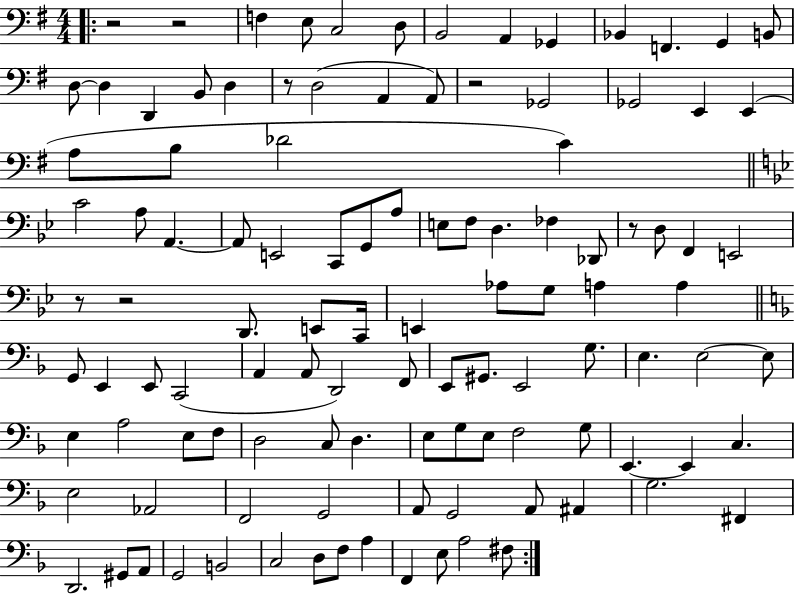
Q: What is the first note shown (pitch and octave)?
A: F3